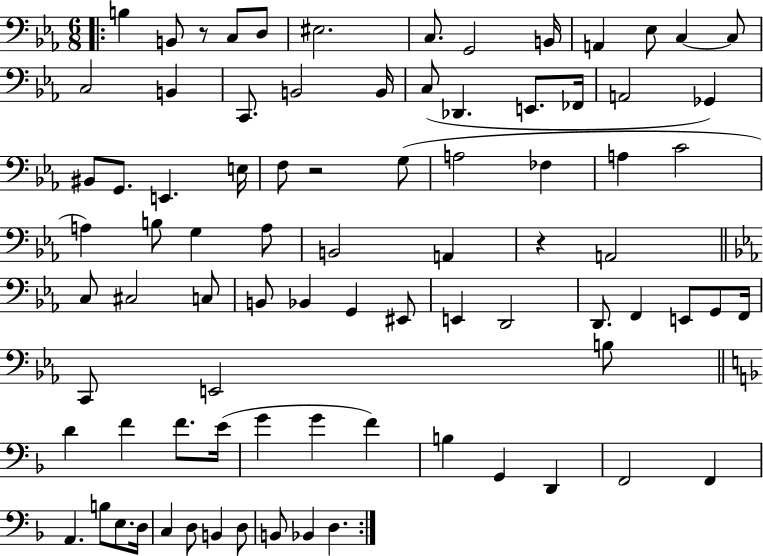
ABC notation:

X:1
T:
M:6/8
L:1/8
K:Eb clef=bass
|: =B,2 =B,, z C, D, | ^E,6 | C,3/2 G,,4 =B,,/2 | =A,,2 E, C,2- C, |
C,4 =B,,2 | C,,3/2 =B,,4 =B,,/2 | (C, _D,,3 =E,,3/2 _F,,/2 | =A,,4 _G,,2) |
^B,, G,,3/2 =E,,3 =E,/2 | F, z4 (G, | =A,4 _F,2 | =A,2 C4 |
=A,2) =B, G,2 =A, | =B,,4 =A,,2 | z2 =A,,4 ||
K:Eb clef=bass
C, ^C,4 =C, | =B,, _B,,2 G,,2 ^E,, | =E,,2 D,,4 | D,,3/2 F,,2 =E,, G,, F,,/2 |
C,, =E,,4 =B, ||
K:Dm clef=bass
D2 F2 F3/2 (E/2 | G2 G2 F2) | =B,2 G,,2 D,,2 | F,,4 F,,2 |
A,,3 =B, E,3/2 D,/2 | C,2 D, =B,,2 D, | =B,, _B,,2 D,3 :|